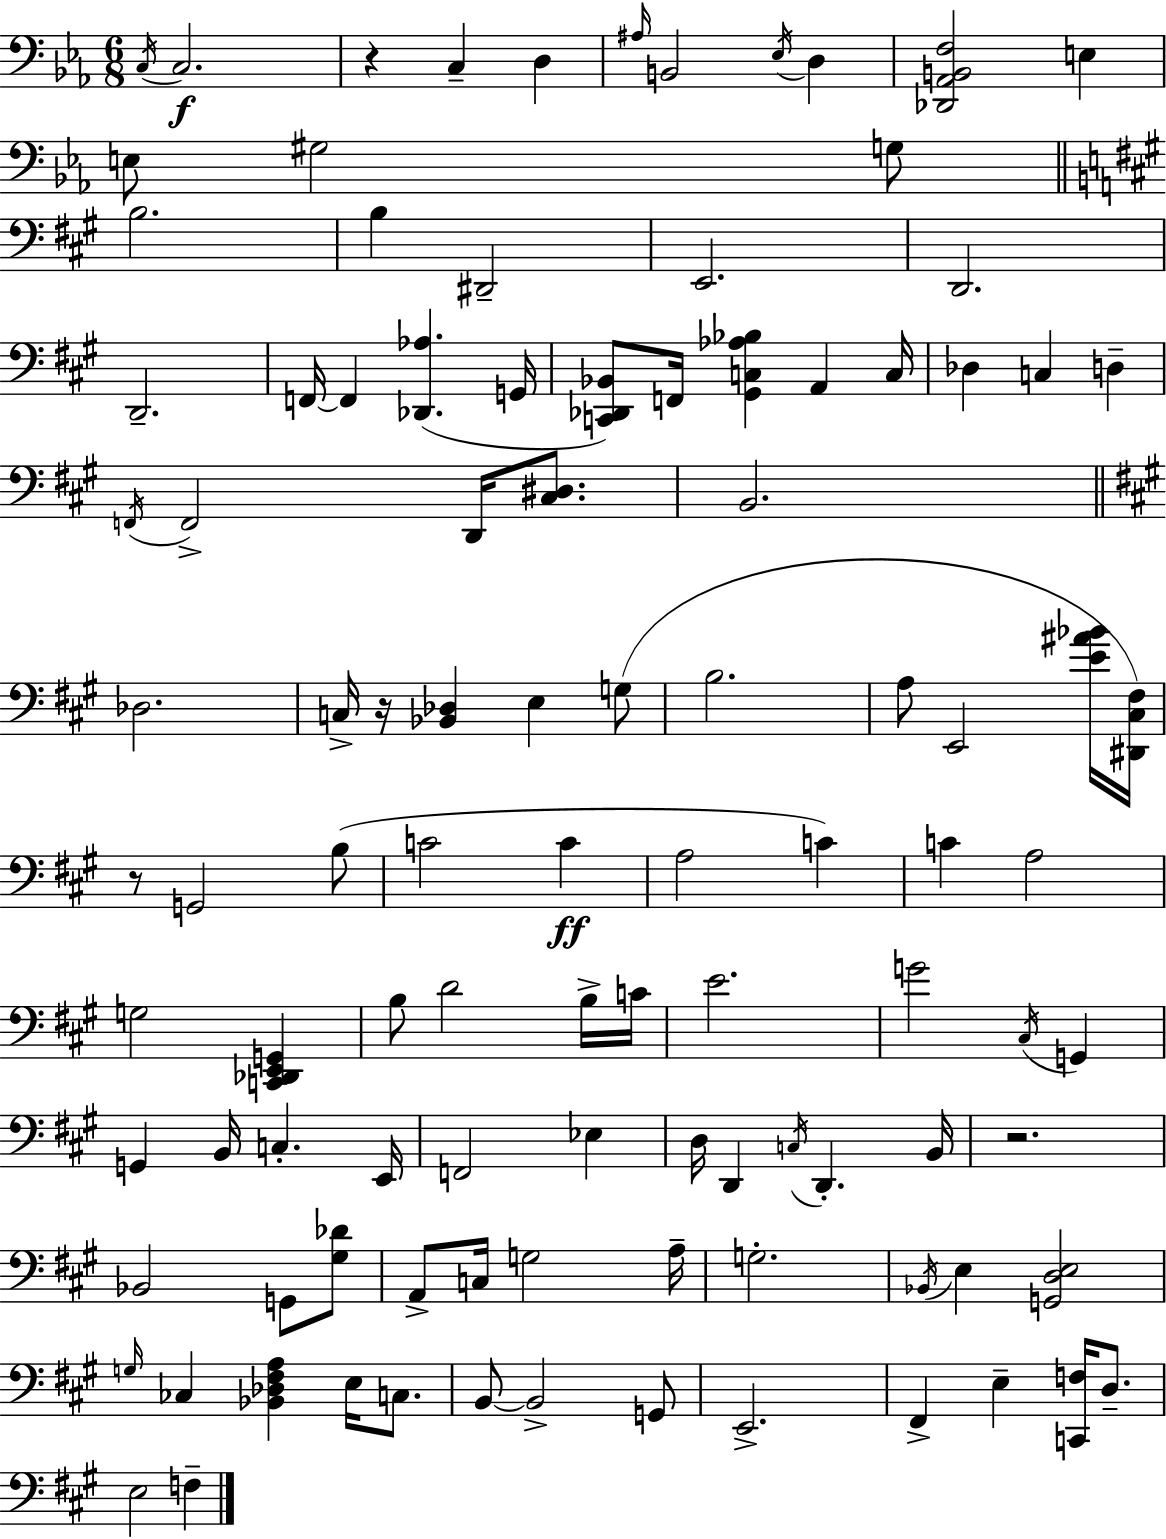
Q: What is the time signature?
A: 6/8